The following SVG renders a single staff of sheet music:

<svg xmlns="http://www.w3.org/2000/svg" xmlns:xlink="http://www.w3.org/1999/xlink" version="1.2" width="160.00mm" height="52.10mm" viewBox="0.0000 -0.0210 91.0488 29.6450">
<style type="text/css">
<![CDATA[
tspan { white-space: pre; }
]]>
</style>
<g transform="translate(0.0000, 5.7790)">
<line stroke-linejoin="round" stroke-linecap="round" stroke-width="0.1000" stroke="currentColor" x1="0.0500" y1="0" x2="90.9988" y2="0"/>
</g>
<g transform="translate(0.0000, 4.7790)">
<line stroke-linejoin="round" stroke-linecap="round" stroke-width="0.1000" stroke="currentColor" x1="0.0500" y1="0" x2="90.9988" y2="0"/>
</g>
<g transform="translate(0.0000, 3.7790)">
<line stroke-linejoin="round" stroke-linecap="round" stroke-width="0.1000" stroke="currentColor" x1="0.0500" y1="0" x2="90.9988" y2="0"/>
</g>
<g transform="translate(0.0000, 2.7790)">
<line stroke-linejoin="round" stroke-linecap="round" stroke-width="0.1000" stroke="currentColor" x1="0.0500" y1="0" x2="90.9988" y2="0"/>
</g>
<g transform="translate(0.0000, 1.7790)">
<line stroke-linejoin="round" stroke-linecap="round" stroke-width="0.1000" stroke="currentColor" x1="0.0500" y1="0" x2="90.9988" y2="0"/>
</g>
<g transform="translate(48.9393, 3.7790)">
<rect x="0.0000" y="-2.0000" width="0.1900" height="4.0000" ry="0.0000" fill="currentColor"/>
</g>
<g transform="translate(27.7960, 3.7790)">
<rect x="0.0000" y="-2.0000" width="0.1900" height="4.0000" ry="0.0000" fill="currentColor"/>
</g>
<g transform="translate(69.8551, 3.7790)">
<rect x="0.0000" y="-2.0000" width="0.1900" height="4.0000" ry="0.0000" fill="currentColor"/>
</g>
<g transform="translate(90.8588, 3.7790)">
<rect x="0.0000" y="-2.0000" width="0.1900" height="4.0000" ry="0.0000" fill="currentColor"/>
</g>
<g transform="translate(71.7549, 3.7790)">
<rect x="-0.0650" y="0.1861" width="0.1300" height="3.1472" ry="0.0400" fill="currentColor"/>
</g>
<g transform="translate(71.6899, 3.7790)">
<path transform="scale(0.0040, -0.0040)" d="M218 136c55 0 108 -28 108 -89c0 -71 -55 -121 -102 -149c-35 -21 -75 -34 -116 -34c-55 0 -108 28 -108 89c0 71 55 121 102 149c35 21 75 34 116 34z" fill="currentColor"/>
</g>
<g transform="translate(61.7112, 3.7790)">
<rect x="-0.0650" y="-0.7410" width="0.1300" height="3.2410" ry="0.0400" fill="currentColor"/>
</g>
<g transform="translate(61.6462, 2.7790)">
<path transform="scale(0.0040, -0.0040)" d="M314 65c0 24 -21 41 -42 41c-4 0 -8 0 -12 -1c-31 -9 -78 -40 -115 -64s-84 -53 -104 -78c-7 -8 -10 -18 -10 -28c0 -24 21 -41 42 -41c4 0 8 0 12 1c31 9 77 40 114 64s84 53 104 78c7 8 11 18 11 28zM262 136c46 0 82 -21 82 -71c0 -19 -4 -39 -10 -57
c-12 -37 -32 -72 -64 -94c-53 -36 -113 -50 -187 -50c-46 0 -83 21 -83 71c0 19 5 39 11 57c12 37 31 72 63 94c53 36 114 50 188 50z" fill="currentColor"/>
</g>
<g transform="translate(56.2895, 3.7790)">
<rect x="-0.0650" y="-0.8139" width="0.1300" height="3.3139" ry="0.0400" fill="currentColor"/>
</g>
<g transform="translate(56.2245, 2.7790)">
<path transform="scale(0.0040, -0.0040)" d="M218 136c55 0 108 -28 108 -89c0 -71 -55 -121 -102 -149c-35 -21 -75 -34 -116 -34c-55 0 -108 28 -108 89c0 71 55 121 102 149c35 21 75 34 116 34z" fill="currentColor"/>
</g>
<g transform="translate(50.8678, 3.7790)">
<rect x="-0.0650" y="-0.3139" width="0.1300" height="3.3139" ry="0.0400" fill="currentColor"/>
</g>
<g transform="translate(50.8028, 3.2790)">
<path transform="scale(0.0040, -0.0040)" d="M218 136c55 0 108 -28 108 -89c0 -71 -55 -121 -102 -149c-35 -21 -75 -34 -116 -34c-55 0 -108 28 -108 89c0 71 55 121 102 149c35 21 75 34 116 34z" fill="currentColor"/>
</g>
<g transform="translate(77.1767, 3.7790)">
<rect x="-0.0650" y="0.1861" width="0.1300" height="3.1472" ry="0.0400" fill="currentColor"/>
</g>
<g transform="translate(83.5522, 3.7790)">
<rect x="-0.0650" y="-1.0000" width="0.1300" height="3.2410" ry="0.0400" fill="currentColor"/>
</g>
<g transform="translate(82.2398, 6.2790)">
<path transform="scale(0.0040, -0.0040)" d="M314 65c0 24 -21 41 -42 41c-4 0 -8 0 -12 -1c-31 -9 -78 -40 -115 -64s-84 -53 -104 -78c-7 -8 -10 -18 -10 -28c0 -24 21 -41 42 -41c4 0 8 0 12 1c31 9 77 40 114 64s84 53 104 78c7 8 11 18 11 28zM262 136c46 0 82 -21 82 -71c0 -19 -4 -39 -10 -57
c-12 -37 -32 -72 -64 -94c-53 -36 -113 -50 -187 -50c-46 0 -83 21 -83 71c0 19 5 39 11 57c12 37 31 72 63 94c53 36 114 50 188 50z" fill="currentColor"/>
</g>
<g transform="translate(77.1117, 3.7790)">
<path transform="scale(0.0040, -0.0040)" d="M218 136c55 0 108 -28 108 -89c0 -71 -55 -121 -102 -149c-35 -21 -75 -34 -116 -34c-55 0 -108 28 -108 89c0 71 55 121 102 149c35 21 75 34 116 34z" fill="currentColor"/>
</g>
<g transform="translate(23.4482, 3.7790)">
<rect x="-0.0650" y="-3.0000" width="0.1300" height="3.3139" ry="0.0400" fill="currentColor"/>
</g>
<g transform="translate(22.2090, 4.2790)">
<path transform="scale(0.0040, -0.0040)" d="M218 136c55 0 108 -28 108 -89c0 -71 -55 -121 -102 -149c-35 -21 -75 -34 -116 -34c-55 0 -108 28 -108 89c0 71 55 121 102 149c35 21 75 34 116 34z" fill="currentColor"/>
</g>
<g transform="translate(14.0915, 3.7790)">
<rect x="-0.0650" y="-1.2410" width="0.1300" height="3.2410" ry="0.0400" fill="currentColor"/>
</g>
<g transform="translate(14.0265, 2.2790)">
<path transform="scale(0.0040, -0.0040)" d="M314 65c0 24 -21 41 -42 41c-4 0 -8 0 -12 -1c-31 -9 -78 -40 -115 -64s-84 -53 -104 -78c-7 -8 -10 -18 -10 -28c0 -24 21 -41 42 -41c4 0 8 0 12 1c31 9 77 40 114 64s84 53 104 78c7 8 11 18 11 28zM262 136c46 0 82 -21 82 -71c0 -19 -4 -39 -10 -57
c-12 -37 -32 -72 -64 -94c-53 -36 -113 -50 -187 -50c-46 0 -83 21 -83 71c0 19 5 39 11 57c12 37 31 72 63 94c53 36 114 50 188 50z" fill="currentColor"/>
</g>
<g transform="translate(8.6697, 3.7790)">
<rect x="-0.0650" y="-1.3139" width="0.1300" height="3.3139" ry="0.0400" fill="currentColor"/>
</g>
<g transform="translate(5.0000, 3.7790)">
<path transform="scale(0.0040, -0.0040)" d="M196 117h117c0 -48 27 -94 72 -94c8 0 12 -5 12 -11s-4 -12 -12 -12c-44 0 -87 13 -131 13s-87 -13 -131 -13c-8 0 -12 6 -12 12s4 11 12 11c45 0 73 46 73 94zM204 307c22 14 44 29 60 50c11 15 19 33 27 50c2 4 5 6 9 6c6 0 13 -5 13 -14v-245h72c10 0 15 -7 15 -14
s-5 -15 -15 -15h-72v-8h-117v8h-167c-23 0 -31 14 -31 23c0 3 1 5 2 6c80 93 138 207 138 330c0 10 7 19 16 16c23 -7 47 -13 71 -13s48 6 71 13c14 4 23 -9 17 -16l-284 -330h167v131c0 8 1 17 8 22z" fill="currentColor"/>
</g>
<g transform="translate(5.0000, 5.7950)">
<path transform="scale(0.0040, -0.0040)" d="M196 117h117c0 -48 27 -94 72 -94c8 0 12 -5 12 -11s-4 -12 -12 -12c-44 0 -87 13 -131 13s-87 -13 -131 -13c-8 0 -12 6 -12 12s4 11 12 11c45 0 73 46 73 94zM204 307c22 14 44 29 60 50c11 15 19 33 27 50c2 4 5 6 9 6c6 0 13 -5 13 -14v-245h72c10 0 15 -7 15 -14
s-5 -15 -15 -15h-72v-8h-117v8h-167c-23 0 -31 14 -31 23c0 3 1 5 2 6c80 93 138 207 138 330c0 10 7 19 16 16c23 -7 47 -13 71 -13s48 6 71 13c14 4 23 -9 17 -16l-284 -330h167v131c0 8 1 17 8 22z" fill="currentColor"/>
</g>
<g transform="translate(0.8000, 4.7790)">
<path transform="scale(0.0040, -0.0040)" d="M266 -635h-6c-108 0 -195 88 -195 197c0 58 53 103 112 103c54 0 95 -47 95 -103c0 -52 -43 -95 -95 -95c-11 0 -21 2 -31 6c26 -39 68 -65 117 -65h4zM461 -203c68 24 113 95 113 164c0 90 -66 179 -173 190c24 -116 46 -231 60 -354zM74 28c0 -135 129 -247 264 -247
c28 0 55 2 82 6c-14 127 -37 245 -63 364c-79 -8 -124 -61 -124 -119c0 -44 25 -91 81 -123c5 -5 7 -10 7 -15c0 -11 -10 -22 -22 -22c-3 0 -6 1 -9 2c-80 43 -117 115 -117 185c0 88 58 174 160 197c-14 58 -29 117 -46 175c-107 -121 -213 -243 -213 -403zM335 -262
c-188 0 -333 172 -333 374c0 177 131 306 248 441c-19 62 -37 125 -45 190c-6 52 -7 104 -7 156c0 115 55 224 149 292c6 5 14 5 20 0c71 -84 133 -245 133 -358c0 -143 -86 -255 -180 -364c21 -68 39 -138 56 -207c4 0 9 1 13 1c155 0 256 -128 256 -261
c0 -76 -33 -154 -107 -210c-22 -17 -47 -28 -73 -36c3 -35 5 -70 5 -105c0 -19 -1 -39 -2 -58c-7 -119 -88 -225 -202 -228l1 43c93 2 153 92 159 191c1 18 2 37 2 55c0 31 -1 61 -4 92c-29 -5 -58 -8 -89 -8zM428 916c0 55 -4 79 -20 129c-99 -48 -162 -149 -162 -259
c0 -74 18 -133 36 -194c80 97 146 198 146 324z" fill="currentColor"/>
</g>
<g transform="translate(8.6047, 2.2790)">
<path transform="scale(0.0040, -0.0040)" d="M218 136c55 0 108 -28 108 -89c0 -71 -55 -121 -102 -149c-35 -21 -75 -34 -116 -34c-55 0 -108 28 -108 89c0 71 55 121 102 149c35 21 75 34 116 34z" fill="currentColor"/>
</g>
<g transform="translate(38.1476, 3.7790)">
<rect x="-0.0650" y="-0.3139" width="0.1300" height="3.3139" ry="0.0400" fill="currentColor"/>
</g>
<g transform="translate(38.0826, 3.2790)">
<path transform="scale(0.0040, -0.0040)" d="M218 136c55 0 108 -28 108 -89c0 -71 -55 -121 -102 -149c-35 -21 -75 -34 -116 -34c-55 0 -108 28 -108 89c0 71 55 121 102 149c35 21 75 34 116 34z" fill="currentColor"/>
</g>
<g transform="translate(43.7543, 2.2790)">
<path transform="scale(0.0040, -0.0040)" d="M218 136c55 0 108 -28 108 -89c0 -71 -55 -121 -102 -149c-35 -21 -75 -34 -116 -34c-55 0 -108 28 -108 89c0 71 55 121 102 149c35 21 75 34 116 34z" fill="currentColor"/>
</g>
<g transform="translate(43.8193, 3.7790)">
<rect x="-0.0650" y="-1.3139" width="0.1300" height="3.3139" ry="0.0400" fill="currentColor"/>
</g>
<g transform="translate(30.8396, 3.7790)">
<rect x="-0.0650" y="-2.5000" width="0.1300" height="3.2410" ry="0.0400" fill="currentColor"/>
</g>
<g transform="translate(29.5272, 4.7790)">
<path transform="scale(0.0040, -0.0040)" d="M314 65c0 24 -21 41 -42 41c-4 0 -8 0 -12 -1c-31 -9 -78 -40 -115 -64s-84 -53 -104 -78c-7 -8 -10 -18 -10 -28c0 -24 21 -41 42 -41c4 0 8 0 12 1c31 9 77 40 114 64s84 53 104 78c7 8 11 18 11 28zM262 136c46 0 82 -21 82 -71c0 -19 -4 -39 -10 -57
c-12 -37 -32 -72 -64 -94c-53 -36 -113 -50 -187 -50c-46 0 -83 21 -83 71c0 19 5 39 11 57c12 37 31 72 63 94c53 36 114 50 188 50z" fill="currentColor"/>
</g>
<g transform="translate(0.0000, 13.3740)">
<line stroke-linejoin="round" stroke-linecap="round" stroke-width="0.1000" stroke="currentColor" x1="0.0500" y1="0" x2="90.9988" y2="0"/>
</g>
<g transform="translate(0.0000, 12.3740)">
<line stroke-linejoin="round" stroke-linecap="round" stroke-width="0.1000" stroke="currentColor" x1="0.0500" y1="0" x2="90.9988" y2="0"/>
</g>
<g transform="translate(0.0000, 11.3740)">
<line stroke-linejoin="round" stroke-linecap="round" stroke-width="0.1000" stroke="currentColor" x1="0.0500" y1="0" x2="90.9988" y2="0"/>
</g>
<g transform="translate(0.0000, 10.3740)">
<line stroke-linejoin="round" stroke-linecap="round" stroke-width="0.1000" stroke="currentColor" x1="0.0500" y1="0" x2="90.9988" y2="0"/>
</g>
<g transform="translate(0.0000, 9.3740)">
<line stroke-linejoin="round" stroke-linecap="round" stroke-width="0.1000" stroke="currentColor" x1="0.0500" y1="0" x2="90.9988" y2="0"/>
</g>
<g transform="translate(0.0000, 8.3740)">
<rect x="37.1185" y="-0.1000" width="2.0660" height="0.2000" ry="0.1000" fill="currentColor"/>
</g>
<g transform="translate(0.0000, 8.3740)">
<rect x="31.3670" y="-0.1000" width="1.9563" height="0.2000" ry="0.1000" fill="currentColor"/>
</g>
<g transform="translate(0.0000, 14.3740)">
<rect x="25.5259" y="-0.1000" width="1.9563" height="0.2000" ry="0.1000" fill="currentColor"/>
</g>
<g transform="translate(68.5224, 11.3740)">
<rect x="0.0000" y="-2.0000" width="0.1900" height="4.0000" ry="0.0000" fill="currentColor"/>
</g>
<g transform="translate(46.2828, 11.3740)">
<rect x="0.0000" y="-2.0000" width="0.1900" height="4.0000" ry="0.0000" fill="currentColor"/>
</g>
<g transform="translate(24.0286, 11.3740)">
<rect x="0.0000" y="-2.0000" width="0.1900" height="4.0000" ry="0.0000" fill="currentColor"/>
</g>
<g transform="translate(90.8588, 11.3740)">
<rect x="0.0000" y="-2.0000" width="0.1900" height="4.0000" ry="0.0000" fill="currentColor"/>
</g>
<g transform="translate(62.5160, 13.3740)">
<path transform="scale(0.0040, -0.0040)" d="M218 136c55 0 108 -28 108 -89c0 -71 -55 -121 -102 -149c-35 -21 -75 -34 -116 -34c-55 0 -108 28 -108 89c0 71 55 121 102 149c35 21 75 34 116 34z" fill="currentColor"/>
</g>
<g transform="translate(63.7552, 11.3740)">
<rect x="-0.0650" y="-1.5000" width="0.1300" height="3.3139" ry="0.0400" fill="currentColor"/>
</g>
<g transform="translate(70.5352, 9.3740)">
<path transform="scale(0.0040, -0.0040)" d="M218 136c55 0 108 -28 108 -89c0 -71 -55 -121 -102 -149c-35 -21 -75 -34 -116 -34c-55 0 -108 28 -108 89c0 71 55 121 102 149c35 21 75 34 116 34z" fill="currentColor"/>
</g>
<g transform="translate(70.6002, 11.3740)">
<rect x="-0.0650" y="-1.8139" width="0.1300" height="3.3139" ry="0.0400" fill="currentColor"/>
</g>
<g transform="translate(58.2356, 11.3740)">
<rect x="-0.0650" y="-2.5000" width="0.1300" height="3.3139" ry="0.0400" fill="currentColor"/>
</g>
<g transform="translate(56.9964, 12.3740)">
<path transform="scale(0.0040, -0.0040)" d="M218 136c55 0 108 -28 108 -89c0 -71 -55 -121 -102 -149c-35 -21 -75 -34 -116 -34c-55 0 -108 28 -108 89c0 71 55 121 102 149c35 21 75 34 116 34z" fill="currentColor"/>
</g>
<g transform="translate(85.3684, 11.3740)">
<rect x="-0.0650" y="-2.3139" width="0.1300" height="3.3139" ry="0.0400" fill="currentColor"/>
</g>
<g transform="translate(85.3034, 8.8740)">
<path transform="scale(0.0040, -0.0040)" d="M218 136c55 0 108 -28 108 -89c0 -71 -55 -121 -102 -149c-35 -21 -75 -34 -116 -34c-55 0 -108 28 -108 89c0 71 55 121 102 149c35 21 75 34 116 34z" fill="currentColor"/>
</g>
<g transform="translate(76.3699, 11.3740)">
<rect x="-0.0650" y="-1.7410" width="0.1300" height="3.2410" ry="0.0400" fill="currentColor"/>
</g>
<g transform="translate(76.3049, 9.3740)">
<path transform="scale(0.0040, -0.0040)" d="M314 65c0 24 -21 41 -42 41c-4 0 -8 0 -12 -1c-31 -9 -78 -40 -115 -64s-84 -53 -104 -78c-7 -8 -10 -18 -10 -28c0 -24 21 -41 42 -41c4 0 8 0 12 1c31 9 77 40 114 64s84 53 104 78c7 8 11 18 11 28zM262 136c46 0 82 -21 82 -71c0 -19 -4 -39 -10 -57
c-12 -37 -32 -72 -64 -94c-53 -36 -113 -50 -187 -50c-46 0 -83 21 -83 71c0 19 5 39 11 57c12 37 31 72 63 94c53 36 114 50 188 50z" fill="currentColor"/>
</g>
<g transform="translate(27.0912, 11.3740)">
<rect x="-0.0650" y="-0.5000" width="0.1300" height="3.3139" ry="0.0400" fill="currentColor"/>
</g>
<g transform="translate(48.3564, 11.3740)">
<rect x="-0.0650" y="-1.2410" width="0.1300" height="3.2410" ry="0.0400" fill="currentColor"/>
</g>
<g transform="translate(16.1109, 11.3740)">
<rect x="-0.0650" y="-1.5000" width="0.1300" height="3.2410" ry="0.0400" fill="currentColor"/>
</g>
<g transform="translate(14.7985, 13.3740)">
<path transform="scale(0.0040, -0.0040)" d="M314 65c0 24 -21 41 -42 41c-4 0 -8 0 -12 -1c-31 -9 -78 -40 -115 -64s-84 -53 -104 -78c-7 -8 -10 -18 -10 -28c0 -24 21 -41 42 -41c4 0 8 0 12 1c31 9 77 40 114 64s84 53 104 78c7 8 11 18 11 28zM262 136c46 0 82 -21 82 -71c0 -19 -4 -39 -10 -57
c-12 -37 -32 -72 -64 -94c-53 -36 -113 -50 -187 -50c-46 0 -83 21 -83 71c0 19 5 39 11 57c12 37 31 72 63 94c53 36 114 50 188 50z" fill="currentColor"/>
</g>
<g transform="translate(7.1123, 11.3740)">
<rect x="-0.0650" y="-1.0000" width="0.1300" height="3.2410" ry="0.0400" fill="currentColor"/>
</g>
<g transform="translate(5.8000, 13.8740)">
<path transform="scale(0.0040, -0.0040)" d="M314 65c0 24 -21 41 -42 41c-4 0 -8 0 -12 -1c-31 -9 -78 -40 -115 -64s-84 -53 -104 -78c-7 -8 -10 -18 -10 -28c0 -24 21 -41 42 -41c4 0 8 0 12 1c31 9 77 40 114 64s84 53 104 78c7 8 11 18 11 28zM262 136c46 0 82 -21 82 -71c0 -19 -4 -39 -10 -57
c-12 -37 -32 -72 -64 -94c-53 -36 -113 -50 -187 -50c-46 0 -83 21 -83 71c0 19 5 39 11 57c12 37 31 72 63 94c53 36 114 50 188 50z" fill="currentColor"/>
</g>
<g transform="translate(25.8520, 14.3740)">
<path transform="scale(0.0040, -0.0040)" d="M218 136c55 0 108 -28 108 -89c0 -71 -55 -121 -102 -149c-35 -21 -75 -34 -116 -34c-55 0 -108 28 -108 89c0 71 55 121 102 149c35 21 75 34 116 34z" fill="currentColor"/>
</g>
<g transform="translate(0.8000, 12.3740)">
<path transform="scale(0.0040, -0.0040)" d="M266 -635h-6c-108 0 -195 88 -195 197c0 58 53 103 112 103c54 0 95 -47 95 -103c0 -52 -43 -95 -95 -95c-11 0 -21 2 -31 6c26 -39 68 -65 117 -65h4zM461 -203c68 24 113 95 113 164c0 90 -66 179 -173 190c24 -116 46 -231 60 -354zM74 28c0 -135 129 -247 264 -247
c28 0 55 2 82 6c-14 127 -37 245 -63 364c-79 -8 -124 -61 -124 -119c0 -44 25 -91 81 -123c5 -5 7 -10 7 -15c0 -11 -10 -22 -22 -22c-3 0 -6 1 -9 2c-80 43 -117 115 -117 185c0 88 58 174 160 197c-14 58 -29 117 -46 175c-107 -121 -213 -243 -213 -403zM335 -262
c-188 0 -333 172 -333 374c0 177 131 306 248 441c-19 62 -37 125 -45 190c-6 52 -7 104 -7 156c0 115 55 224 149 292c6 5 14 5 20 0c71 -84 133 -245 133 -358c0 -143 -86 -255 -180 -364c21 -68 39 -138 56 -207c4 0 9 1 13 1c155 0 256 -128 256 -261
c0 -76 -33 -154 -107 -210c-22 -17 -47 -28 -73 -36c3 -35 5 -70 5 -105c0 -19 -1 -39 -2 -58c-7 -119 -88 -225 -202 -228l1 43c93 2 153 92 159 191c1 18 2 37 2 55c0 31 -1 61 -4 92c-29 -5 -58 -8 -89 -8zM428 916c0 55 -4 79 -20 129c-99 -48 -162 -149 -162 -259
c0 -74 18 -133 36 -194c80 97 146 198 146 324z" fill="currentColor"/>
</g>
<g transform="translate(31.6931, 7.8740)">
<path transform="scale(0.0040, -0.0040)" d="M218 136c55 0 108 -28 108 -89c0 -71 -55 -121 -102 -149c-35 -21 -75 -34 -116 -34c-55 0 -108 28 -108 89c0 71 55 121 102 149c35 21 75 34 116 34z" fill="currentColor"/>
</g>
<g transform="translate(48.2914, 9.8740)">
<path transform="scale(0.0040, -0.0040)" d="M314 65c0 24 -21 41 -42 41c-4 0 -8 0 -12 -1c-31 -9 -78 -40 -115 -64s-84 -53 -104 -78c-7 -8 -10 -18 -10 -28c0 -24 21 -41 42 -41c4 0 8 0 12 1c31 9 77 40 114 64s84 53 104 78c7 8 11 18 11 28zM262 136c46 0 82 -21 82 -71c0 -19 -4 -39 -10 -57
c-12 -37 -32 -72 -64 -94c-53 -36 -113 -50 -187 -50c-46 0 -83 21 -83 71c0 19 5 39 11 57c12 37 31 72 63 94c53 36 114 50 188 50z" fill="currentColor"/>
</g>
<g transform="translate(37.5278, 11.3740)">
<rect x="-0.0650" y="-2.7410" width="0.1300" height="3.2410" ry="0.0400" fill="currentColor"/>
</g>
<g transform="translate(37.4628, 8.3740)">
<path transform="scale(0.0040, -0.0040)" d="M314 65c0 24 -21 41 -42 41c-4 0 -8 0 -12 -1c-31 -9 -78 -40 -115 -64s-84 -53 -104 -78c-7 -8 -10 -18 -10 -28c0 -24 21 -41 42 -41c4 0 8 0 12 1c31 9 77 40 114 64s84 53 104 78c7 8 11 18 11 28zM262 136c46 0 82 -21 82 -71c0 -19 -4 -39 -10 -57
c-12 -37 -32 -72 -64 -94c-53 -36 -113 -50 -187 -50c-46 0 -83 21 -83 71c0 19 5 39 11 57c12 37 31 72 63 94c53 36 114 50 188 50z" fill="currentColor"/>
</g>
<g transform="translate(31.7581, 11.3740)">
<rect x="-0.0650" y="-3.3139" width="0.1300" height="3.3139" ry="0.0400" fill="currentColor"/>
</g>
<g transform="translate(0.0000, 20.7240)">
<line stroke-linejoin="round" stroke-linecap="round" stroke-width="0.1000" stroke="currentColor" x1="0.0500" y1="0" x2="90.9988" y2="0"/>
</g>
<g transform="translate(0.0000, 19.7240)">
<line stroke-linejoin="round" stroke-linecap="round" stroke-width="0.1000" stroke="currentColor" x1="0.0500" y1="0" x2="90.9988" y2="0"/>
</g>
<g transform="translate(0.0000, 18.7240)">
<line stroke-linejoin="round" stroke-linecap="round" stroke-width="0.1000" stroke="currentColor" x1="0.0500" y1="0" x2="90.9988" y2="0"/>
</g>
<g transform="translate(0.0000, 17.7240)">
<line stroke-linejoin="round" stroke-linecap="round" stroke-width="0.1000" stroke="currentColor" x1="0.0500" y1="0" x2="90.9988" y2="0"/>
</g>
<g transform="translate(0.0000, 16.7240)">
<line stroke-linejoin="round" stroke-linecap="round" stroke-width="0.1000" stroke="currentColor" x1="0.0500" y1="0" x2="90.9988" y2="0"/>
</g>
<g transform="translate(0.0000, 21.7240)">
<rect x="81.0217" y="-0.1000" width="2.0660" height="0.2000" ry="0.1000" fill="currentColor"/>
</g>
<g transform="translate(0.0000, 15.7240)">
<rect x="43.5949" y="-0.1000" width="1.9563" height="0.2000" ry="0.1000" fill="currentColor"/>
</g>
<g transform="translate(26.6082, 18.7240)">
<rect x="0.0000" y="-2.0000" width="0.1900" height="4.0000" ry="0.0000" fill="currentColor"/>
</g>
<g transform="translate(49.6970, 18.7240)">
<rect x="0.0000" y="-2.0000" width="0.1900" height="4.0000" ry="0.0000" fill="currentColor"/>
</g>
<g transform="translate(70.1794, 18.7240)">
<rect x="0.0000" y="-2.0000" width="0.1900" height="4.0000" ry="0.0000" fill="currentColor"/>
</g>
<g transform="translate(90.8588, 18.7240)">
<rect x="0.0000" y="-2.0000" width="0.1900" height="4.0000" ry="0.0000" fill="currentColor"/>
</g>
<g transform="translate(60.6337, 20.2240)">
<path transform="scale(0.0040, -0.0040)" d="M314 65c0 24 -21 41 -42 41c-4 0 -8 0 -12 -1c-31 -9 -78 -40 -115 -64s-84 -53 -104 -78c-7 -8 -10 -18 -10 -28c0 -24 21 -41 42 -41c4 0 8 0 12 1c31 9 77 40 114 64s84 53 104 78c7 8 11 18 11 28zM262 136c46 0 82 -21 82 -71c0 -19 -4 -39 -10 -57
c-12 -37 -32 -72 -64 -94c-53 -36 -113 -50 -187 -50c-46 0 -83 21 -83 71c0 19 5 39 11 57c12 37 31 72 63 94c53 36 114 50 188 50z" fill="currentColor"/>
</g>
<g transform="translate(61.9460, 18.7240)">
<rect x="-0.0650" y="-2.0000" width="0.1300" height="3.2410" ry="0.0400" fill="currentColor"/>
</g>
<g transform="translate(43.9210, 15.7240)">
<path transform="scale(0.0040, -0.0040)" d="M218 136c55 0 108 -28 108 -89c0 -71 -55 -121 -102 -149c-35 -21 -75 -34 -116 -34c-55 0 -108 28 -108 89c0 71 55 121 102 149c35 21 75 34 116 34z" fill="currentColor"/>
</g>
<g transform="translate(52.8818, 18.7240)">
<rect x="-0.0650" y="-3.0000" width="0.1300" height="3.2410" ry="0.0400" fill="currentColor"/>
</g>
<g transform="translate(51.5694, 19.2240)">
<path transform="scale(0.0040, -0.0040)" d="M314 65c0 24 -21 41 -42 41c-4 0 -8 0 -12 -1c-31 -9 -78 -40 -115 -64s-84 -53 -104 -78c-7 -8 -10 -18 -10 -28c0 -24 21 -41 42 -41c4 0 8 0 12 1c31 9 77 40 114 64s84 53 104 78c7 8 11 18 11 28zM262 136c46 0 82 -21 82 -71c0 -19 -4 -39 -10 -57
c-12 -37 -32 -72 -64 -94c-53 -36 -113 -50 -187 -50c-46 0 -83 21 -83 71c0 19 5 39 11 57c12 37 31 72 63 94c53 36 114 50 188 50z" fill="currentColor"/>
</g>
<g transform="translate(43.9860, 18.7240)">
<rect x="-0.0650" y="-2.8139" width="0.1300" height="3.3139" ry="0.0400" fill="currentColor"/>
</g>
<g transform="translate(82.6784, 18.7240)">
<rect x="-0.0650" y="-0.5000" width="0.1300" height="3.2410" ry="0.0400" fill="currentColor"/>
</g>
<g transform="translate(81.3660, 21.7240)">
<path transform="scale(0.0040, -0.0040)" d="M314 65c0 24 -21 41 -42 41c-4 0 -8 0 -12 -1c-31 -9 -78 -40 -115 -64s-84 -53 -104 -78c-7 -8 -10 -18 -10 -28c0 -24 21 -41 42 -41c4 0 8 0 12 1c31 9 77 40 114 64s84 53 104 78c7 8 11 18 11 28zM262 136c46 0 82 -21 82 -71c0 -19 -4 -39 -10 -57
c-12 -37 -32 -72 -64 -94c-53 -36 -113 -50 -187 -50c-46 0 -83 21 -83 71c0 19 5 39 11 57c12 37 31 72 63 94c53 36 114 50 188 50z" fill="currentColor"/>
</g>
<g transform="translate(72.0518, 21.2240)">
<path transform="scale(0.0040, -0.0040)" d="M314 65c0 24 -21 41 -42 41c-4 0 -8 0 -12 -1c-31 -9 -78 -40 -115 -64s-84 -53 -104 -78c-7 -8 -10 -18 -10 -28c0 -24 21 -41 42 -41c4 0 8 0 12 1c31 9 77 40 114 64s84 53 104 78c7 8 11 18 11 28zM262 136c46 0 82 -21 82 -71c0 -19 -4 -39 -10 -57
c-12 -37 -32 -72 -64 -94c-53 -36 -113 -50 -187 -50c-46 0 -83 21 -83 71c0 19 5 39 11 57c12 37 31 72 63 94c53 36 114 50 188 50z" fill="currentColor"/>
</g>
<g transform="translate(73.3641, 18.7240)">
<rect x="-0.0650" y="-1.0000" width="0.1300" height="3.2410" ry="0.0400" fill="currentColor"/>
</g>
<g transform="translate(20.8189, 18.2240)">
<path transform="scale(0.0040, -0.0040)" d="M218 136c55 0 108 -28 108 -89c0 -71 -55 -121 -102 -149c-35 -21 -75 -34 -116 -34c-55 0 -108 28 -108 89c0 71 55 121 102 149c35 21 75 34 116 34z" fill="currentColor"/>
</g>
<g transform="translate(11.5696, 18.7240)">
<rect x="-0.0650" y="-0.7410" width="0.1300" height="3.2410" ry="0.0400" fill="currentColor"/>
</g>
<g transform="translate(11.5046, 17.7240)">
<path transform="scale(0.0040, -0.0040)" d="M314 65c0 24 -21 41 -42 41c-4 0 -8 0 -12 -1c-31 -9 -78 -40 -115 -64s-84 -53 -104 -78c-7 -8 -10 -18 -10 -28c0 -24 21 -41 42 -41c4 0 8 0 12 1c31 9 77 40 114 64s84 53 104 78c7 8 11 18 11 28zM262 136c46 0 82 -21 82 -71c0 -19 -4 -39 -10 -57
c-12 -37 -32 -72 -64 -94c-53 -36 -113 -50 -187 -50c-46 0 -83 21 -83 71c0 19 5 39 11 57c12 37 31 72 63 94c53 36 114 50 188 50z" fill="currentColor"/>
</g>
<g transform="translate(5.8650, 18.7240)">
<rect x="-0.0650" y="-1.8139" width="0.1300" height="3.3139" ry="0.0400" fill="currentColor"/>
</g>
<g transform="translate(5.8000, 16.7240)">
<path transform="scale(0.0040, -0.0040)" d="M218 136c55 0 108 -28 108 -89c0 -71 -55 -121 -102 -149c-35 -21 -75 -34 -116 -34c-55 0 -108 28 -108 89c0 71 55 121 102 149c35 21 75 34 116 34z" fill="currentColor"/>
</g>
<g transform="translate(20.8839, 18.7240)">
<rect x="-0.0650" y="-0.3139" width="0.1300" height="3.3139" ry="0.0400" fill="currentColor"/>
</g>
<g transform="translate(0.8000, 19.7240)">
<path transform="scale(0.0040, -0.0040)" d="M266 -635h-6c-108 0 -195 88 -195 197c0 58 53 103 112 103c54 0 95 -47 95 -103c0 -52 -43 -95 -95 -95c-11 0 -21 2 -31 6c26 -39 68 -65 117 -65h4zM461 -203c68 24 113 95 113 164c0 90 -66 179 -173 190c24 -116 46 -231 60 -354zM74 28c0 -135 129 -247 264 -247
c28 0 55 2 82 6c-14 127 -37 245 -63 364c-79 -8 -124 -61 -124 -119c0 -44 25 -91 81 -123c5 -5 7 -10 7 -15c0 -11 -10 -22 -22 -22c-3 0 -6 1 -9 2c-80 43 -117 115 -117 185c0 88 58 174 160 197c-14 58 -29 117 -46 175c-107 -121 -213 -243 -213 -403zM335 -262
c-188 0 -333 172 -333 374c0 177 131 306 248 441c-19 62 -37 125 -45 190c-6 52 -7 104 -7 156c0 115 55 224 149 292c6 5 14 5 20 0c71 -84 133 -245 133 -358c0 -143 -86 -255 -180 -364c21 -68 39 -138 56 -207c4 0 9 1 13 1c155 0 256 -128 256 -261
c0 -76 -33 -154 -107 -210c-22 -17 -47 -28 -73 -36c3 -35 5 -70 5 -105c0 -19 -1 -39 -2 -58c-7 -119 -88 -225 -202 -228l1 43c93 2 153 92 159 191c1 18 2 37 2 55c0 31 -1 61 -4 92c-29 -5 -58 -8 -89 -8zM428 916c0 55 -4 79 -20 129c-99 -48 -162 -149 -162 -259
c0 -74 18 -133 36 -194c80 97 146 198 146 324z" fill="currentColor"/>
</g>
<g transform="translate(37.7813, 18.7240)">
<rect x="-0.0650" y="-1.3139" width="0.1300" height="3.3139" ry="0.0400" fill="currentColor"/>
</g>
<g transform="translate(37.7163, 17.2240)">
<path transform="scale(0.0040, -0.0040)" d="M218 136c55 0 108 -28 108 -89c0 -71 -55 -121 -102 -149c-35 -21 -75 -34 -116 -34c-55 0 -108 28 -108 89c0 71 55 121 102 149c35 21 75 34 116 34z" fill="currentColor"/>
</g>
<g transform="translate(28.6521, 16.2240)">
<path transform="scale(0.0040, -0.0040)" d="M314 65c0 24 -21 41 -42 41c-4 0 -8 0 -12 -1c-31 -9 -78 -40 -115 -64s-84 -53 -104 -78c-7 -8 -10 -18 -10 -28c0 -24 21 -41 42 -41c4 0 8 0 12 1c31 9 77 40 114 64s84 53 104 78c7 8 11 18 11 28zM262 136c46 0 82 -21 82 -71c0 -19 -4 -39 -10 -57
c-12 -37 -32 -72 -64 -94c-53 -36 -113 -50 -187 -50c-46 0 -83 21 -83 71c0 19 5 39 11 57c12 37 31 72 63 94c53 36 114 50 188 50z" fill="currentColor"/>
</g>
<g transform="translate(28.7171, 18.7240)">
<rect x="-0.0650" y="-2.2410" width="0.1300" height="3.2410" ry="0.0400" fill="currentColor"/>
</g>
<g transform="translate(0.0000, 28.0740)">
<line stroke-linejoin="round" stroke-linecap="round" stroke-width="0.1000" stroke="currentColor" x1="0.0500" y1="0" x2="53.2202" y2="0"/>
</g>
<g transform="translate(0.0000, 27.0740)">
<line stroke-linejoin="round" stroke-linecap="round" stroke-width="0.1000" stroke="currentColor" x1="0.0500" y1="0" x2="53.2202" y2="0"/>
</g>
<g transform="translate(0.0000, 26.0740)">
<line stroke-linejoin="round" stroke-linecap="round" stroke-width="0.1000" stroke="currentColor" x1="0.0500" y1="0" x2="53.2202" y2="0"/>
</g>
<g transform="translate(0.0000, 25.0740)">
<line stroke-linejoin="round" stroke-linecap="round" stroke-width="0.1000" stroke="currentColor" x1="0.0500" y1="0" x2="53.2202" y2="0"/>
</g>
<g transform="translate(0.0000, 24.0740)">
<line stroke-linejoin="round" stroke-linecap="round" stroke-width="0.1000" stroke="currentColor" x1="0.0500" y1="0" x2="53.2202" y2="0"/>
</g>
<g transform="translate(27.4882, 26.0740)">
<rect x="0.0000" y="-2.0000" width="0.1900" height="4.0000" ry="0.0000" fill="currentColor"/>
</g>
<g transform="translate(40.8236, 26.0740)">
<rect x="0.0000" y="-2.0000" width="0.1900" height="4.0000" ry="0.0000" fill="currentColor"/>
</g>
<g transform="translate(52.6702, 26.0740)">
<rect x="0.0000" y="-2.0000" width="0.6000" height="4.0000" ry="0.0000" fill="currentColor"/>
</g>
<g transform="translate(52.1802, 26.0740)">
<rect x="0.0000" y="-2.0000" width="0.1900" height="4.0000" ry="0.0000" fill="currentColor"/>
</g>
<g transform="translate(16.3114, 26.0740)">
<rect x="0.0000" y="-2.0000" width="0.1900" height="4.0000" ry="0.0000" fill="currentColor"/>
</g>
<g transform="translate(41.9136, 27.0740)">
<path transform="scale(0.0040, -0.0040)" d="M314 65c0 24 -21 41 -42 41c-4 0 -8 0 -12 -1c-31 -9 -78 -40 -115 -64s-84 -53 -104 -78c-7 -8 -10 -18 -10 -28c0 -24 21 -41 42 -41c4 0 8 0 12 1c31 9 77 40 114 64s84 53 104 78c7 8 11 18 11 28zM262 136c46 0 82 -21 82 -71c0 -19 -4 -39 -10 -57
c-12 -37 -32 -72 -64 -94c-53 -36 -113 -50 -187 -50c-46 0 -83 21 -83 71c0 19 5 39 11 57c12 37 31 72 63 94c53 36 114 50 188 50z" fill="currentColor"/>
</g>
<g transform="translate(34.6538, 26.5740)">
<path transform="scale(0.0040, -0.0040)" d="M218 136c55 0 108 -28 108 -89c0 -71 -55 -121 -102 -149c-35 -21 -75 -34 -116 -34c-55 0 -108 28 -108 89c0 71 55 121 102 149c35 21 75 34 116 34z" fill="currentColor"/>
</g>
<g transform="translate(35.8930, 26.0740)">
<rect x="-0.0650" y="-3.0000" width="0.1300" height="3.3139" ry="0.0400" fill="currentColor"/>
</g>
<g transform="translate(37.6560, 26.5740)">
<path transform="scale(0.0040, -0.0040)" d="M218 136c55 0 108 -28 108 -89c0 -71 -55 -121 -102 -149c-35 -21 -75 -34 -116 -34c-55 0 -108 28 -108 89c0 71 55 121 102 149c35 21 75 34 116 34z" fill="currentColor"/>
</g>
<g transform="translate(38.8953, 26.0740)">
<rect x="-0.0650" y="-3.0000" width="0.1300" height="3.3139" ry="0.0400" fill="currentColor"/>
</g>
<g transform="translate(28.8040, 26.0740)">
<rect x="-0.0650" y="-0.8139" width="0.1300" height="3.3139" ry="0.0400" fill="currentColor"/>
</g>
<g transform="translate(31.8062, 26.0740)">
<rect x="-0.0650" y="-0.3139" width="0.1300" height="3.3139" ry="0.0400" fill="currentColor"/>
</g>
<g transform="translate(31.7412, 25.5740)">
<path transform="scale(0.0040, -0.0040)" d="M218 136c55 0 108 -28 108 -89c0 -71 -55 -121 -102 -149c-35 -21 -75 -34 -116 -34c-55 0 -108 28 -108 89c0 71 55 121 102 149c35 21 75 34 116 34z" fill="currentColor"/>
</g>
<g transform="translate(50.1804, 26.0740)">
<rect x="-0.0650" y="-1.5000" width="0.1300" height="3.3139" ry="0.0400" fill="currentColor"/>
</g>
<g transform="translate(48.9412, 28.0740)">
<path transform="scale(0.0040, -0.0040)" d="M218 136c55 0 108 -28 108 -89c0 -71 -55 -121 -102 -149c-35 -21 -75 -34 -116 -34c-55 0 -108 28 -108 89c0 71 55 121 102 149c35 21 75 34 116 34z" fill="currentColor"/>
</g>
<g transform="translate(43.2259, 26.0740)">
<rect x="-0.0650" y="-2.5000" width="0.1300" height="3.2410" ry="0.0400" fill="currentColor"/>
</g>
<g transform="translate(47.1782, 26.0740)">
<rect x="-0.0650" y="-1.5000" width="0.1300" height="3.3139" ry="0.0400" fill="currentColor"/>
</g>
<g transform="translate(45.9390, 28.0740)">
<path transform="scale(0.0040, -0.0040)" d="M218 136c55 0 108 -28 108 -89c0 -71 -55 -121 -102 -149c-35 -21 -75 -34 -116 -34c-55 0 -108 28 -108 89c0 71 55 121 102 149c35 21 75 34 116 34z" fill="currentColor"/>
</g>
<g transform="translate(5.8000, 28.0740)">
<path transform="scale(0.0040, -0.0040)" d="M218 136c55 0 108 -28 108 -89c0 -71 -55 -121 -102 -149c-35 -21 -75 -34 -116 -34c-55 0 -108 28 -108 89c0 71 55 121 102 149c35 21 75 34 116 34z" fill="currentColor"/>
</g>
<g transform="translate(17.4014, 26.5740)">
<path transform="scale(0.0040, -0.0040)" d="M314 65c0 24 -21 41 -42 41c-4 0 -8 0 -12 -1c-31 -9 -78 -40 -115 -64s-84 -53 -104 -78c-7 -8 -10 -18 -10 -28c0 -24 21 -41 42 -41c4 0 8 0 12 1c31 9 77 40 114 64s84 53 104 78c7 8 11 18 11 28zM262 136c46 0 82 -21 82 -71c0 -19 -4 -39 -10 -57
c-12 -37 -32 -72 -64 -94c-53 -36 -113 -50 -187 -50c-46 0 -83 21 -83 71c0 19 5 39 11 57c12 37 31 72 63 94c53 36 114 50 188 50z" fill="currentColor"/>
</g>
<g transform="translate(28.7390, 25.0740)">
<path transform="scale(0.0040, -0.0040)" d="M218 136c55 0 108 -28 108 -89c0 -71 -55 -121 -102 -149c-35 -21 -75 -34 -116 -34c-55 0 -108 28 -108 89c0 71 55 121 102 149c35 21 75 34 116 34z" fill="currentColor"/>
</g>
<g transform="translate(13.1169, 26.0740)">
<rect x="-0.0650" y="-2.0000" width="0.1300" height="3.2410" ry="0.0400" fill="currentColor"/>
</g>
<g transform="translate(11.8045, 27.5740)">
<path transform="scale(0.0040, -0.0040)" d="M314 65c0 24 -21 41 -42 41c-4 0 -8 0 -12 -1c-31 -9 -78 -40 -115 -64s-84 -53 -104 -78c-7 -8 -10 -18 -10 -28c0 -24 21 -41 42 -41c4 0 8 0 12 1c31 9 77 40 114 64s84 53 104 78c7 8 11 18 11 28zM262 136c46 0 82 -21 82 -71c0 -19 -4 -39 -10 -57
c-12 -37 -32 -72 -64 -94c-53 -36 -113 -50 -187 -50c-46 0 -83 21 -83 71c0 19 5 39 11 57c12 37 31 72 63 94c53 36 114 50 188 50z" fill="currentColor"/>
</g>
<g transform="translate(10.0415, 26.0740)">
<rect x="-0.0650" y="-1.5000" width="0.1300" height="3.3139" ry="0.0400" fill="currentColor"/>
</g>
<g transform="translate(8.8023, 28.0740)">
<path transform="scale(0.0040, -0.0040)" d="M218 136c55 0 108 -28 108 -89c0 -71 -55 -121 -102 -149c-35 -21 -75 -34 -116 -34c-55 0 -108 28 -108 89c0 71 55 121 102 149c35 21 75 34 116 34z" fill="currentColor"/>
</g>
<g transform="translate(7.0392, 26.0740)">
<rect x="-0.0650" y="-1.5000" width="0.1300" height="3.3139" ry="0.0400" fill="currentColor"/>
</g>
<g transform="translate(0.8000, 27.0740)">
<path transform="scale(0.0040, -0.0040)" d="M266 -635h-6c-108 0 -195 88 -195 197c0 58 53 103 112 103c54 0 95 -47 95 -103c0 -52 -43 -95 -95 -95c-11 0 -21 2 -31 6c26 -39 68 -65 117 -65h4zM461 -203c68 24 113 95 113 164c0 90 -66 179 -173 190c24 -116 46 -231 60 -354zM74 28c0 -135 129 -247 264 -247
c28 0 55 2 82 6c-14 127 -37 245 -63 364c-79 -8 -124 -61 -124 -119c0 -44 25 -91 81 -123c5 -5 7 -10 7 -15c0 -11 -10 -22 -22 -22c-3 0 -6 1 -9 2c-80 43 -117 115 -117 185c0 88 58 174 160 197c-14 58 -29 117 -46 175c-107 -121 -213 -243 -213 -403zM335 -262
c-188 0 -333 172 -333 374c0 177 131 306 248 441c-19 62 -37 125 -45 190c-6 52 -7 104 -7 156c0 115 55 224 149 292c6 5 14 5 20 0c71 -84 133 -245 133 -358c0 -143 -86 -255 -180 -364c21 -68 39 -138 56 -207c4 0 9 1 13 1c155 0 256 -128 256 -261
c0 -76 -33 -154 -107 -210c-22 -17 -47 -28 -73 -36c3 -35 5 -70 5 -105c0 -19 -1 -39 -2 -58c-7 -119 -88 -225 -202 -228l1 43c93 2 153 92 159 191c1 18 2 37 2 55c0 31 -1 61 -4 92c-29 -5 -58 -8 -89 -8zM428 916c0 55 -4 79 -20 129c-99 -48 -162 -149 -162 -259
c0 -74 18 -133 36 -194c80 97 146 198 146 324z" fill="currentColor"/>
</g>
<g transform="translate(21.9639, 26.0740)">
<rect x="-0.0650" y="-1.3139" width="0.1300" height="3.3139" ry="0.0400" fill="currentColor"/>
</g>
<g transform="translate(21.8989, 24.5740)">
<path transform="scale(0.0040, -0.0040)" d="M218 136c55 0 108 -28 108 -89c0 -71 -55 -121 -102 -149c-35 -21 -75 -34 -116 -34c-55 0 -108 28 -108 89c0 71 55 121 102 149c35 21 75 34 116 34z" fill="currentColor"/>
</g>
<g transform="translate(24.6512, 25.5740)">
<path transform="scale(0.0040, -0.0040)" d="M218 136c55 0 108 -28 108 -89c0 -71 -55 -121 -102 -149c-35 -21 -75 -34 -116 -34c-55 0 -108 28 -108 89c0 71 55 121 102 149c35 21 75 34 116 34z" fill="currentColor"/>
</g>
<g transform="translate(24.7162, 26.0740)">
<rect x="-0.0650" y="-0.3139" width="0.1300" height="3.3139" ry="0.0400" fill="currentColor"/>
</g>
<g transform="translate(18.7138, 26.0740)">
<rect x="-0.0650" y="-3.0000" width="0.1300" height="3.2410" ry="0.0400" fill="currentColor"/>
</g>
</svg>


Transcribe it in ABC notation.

X:1
T:
M:4/4
L:1/8
K:C
e2 e4 A2 | G4 c2 e2 | c2 d2 d4 | B2 B2 D4 |
D4 E4 | C2 b2 a4 | e4 G2 E2 | f2 f4 g2 |
f2 d4 c2 | g4 e2 a2 | A4 F4 | D4 C4 |
E2 E2 F4 | A4 e2 c2 | d2 c2 A2 A2 | G4 E2 E2 |]